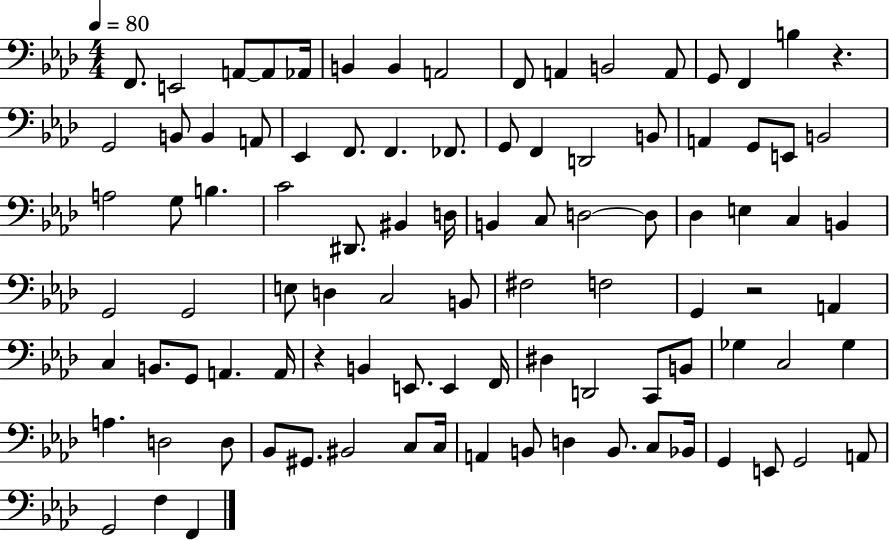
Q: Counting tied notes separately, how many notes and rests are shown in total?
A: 96